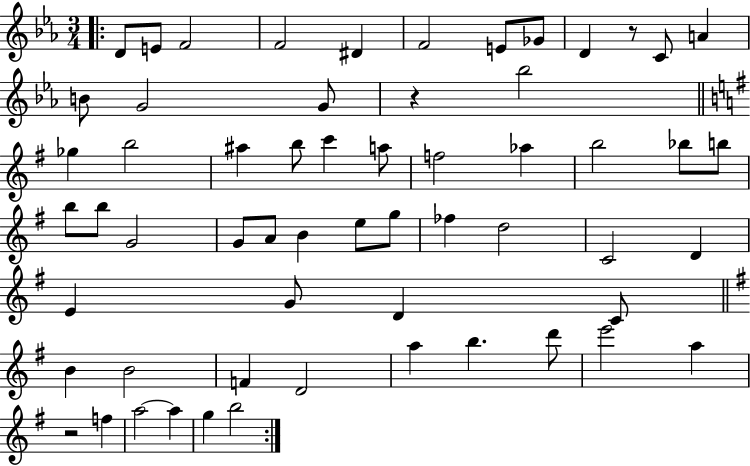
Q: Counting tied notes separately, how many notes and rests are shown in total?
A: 59